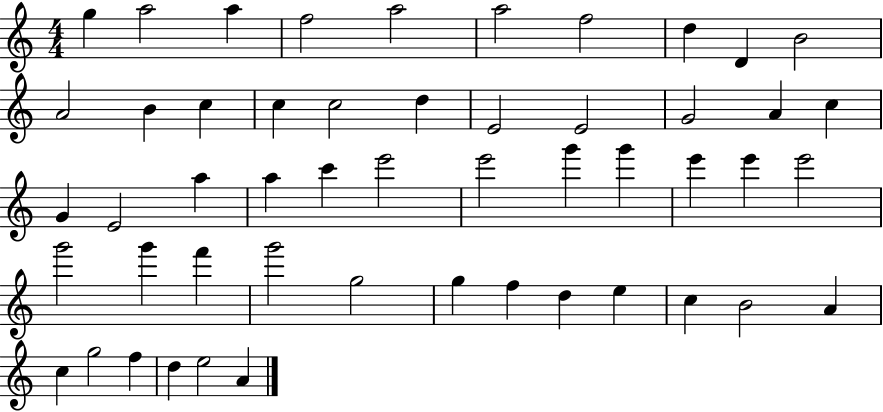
G5/q A5/h A5/q F5/h A5/h A5/h F5/h D5/q D4/q B4/h A4/h B4/q C5/q C5/q C5/h D5/q E4/h E4/h G4/h A4/q C5/q G4/q E4/h A5/q A5/q C6/q E6/h E6/h G6/q G6/q E6/q E6/q E6/h G6/h G6/q F6/q G6/h G5/h G5/q F5/q D5/q E5/q C5/q B4/h A4/q C5/q G5/h F5/q D5/q E5/h A4/q